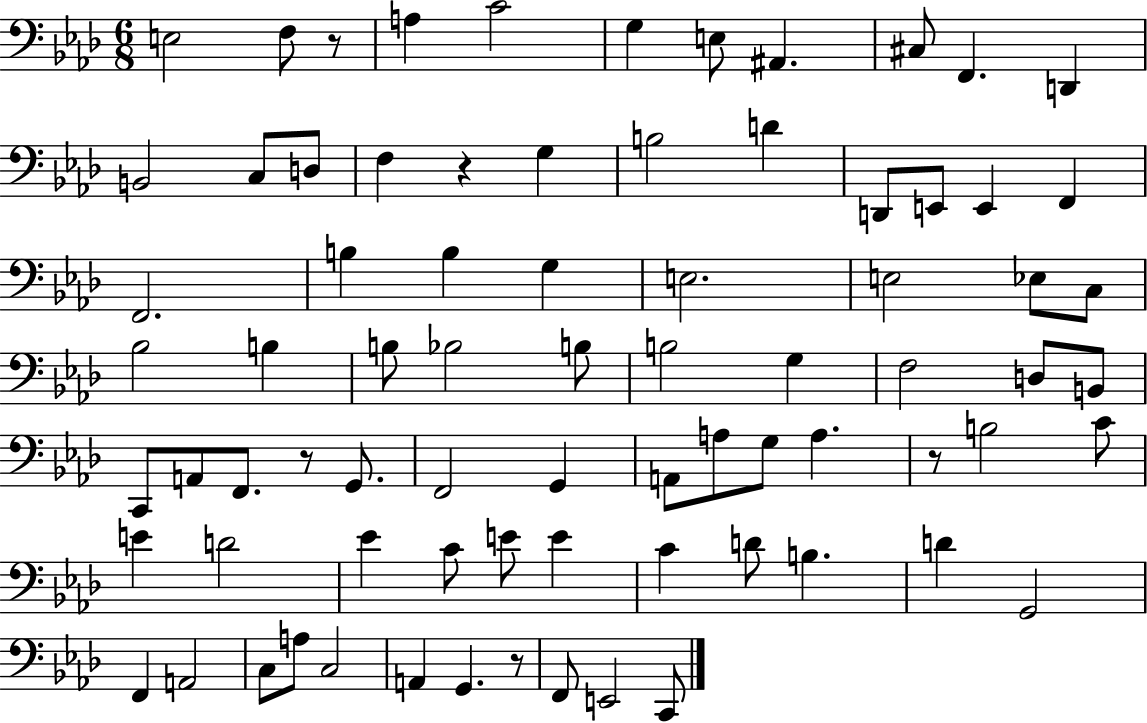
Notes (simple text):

E3/h F3/e R/e A3/q C4/h G3/q E3/e A#2/q. C#3/e F2/q. D2/q B2/h C3/e D3/e F3/q R/q G3/q B3/h D4/q D2/e E2/e E2/q F2/q F2/h. B3/q B3/q G3/q E3/h. E3/h Eb3/e C3/e Bb3/h B3/q B3/e Bb3/h B3/e B3/h G3/q F3/h D3/e B2/e C2/e A2/e F2/e. R/e G2/e. F2/h G2/q A2/e A3/e G3/e A3/q. R/e B3/h C4/e E4/q D4/h Eb4/q C4/e E4/e E4/q C4/q D4/e B3/q. D4/q G2/h F2/q A2/h C3/e A3/e C3/h A2/q G2/q. R/e F2/e E2/h C2/e